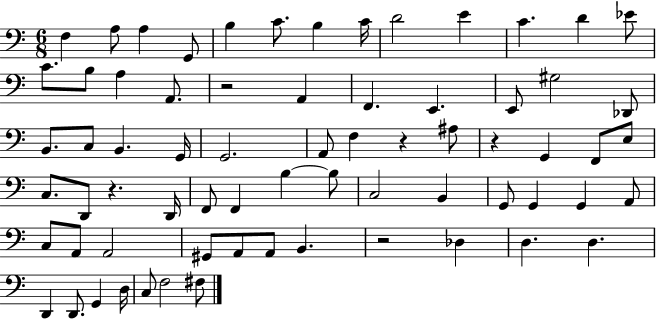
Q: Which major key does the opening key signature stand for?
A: C major